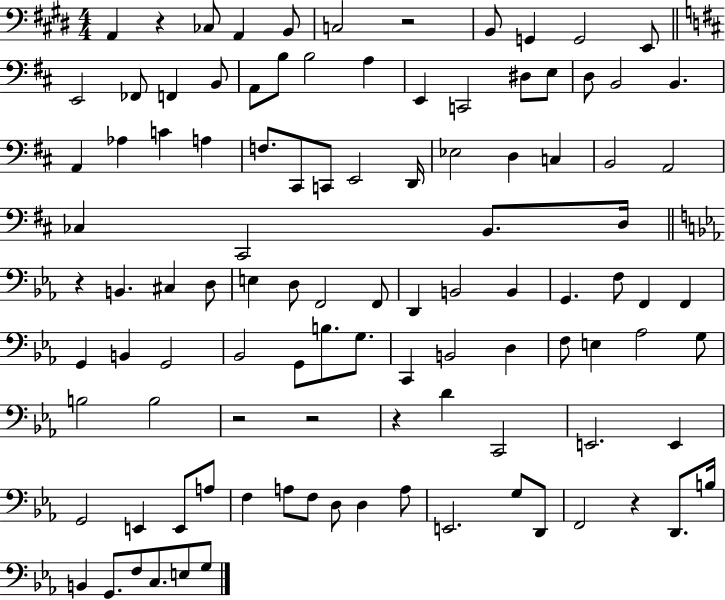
A2/q R/q Cb3/e A2/q B2/e C3/h R/h B2/e G2/q G2/h E2/e E2/h Fb2/e F2/q B2/e A2/e B3/e B3/h A3/q E2/q C2/h D#3/e E3/e D3/e B2/h B2/q. A2/q Ab3/q C4/q A3/q F3/e. C#2/e C2/e E2/h D2/s Eb3/h D3/q C3/q B2/h A2/h Cb3/q C#2/h B2/e. D3/s R/q B2/q. C#3/q D3/e E3/q D3/e F2/h F2/e D2/q B2/h B2/q G2/q. F3/e F2/q F2/q G2/q B2/q G2/h Bb2/h G2/e B3/e. G3/e. C2/q B2/h D3/q F3/e E3/q Ab3/h G3/e B3/h B3/h R/h R/h R/q D4/q C2/h E2/h. E2/q G2/h E2/q E2/e A3/e F3/q A3/e F3/e D3/e D3/q A3/e E2/h. G3/e D2/e F2/h R/q D2/e. B3/s B2/q G2/e. F3/e C3/e. E3/e G3/e